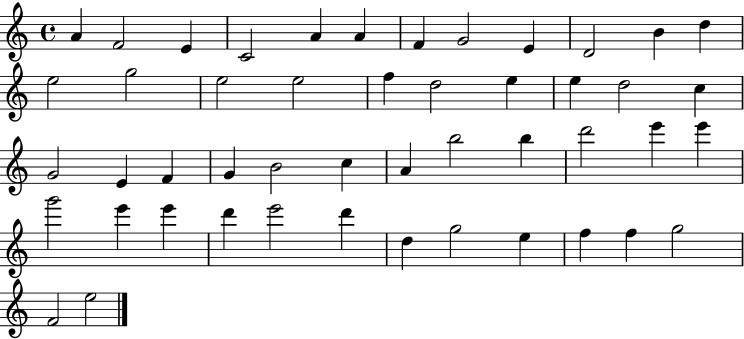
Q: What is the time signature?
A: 4/4